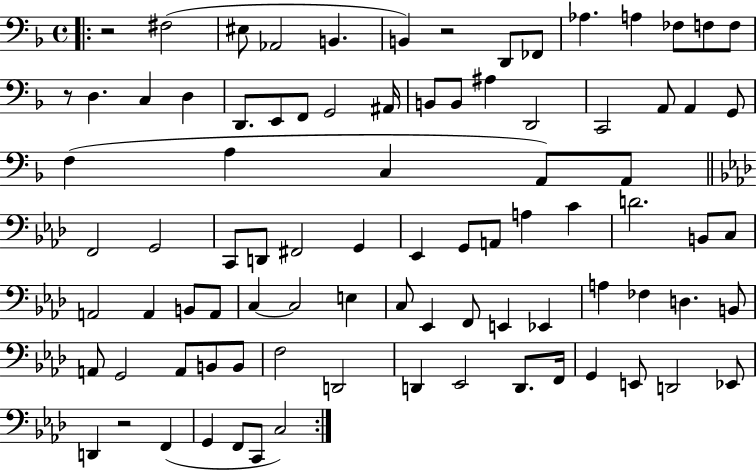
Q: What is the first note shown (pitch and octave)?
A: F#3